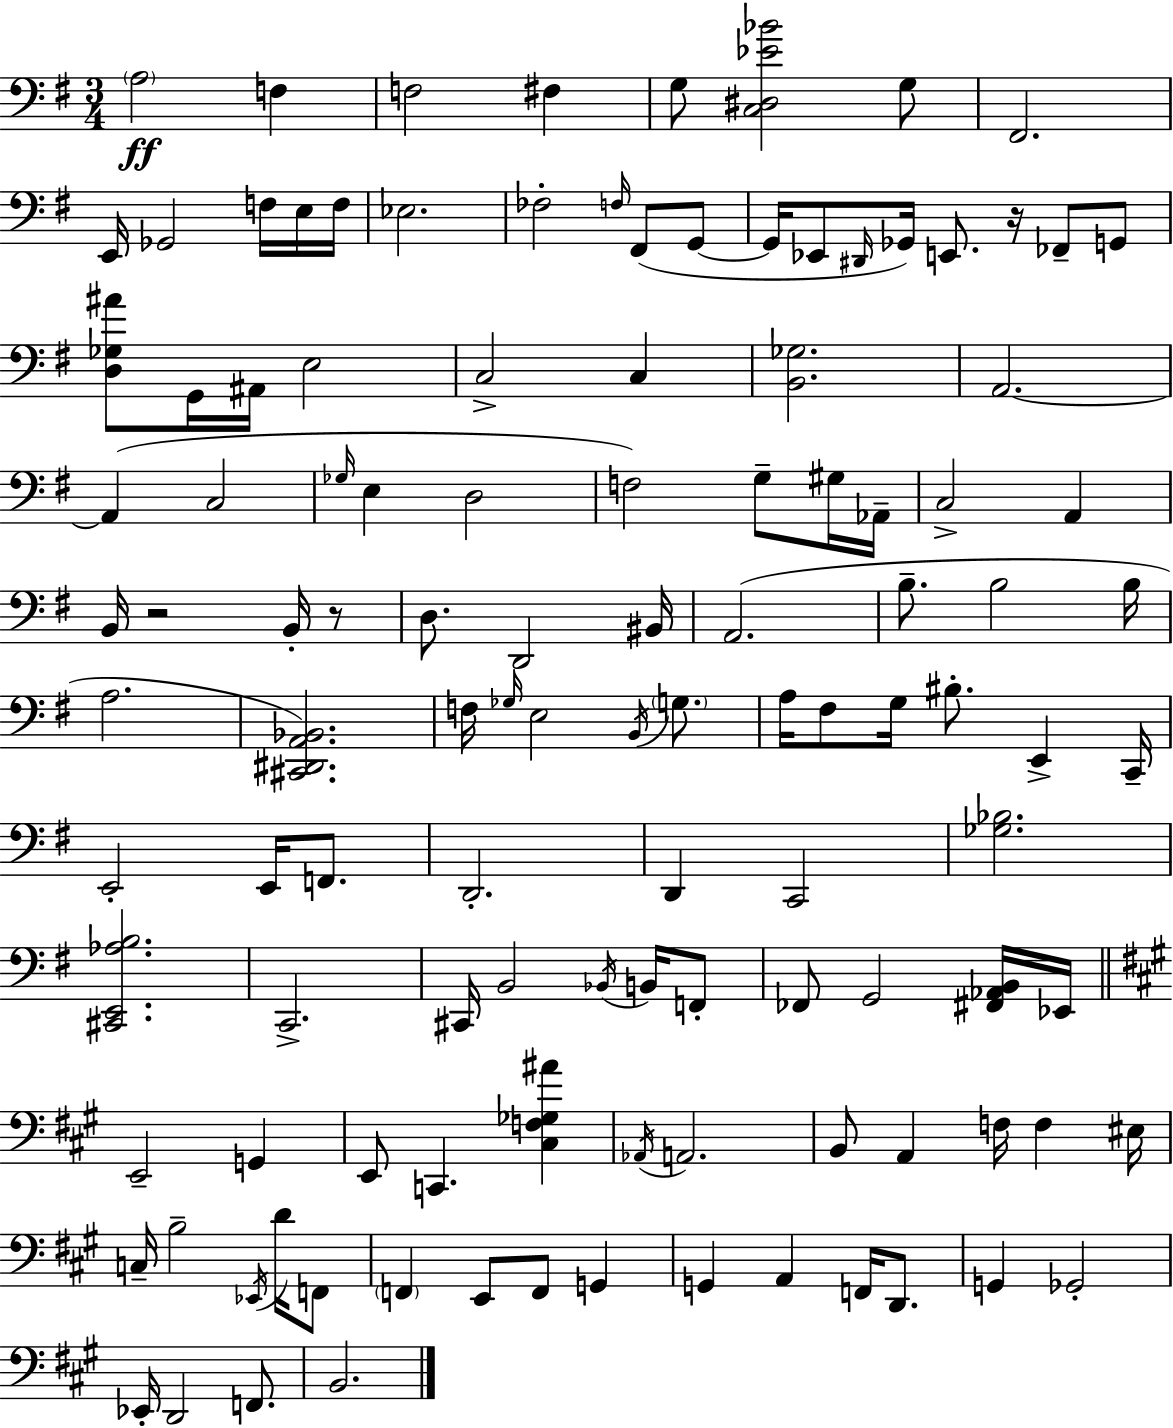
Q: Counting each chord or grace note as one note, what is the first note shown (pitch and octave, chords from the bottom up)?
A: A3